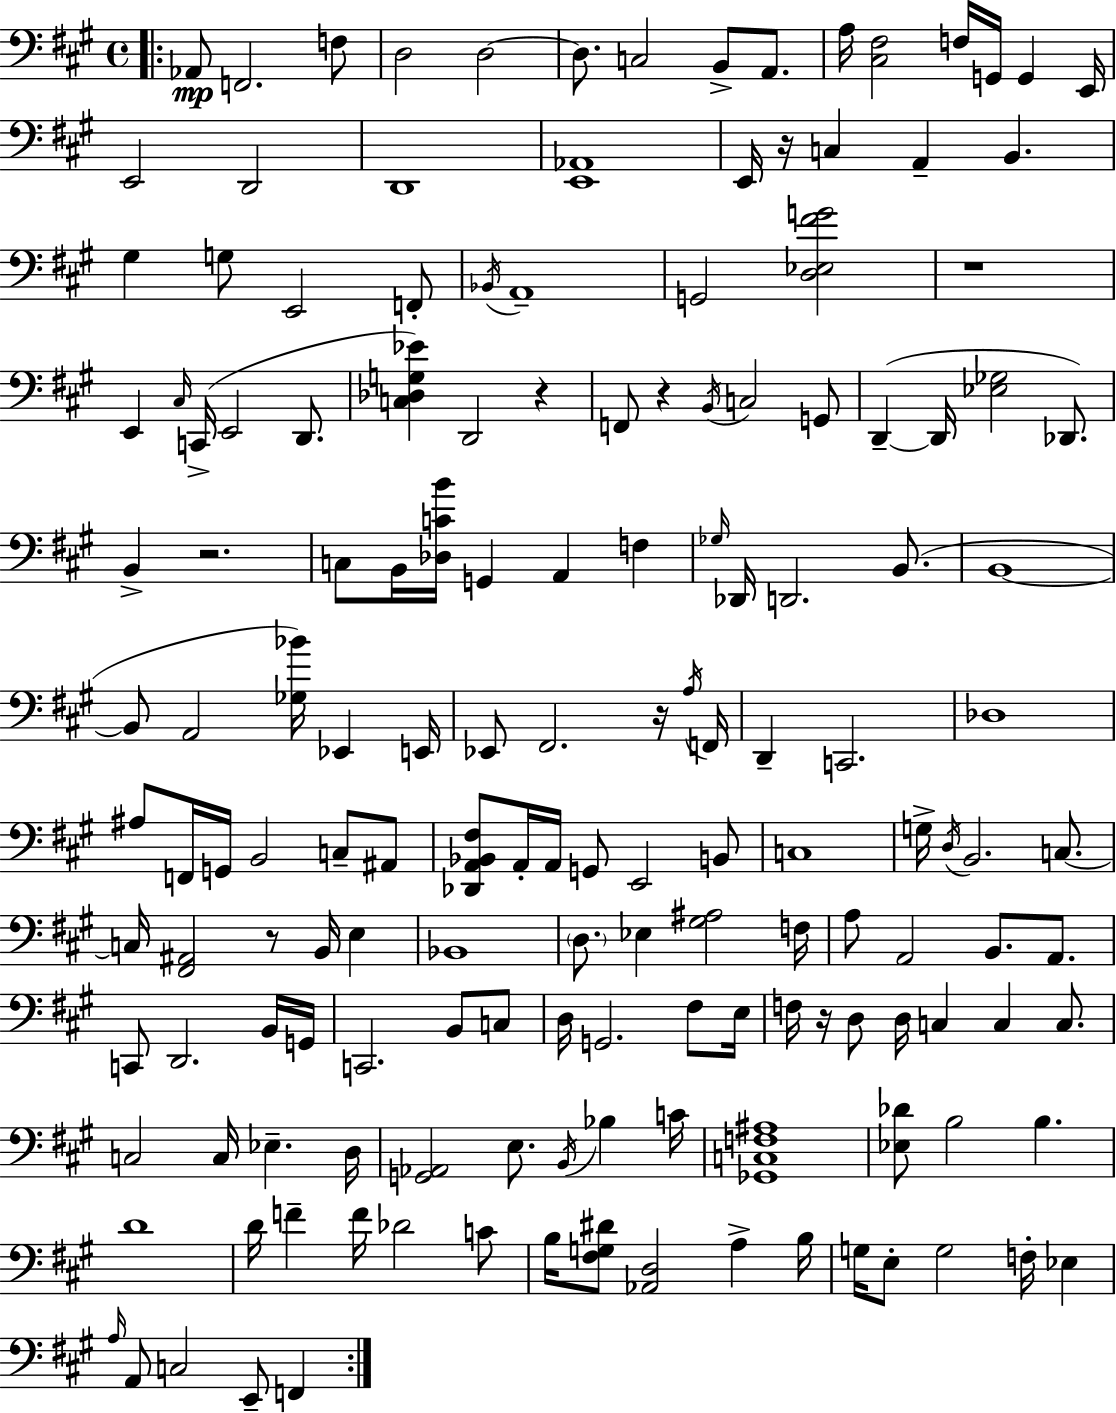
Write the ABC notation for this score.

X:1
T:
M:C
L:1/8
K:A clef=bass
|: !mp!_A,, =F,,6 =F, | D,4 D,4- | D,3/2 =C,4 !accent!B,, A,,3/2 | A,/2 [C,F,]4 =F,/2 =G,,/2 =G,,2 E,,/2 |
E,,4 D,,4 | D,,8 | [E,,_A,,]8 | E,,/2 z/2 =C,2 !tenuto!A,,2 B,,3 |
G,2 =G, E,,4 .=F,, | {/_B,,/2} !tenuto!A,,8 | =G,,4 [D,_E,F=G]4 | z8 |
E,,2 {C,/2} (!accent!=C,,/2 E,,4 D,,3/2 | [=C,_D,=G,_E]2) =D,,4 z2 | =F,, z2 {/B,,/2} =C,4 =G,, | (!tenuto!D,,2- D,,/2 [_E,_G,]4 _D,,3/2) |
!accent!B,,2 z6 | =C, B,,/2 [_D,=CB]/2 =G,,2 A,,2 =F,2 | {_G,/2} _D,,/2 =D,,6 (B,,3/2 | B,,8- |
B,, A,,4 [_G,_B]/2) _E,,2 =E,,/2 | _E,, F,,6 z/2 {/A,/2} =F,,/2 | !tenuto!D,,2 =C,,6 | _D,8 |
^A, =F,,/2 =G,,/2 B,,4 !tenuto!=C, ^A,, | [_D,,A,,_B,,F,] .A,,/2 A,,/2 =G,, E,,4 =B,, | =C,8 | !accent!=G,/2 {/D,/2} B,,6 =C,3/2- |
=C,/2 [F,,^A,,]4 z B,,/2 E,2 | _B,,8 | D,3/2 _E,2 [G,^A,]4 =F,/2 | A, A,,4 B,,3/2 A,,3/2 |
=C,, D,,6 B,,/2 =G,,/2 | =C,,6 B,, =C, | D,/2 =G,,6 F, E,/2 | =F,/2 z/2 D, D,/2 =C,2 =C,2 =C,3/2 |
=C,4 =C,/2 !tenuto!_E,3 D,/2 | [=G,,_A,,]4 E,3/2 {/B,,/2} _B,2 =C/2 | [_G,,=C,=F,^A,]8 | [_E,_D] B,4 B,3 |
D8 | D/2 !tenuto!=F2 =F/2 _D4 =C | B,/2 [F,=G,^D] [_A,,=D,]4 !accent!=A,2 B,/2 | =G,/2 .E, =G,4 .=F,/2 _E,2 |
{A,/2} A,, =C,4 !tenuto!E,, =F,,2 :|